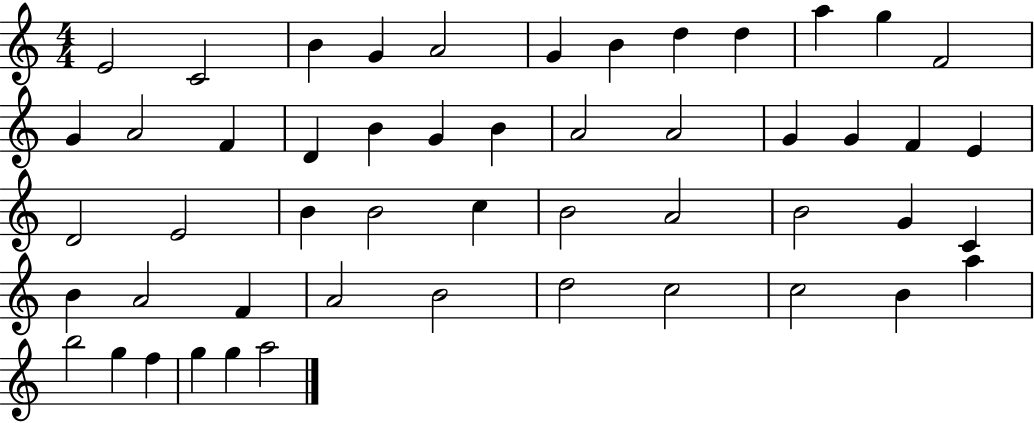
{
  \clef treble
  \numericTimeSignature
  \time 4/4
  \key c \major
  e'2 c'2 | b'4 g'4 a'2 | g'4 b'4 d''4 d''4 | a''4 g''4 f'2 | \break g'4 a'2 f'4 | d'4 b'4 g'4 b'4 | a'2 a'2 | g'4 g'4 f'4 e'4 | \break d'2 e'2 | b'4 b'2 c''4 | b'2 a'2 | b'2 g'4 c'4 | \break b'4 a'2 f'4 | a'2 b'2 | d''2 c''2 | c''2 b'4 a''4 | \break b''2 g''4 f''4 | g''4 g''4 a''2 | \bar "|."
}